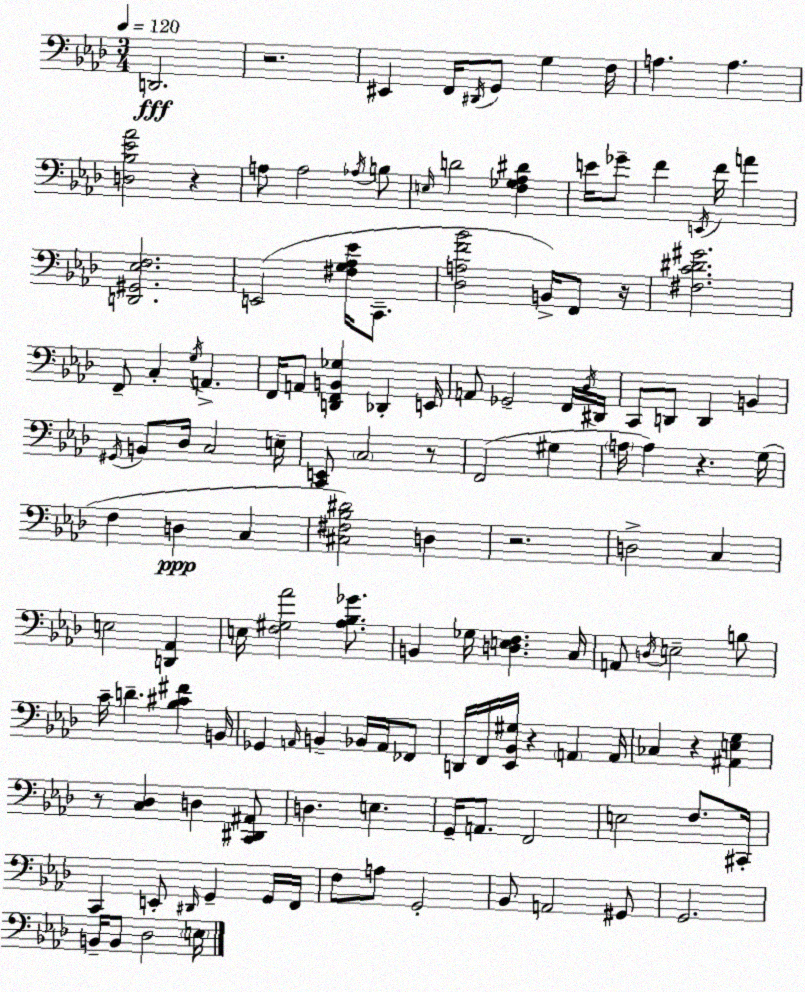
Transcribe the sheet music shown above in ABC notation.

X:1
T:
M:3/4
L:1/8
Q:1/4=120
K:Fm clef=bass
!fff!=D,,6 | z6 | ^E,,2 F,,/2 {/^D,,/2} G,, G,2 F,/2 | =A,3 =A,3 |
[=D,B,EA]4 z2 | =A, =A,4 {/_A,/2} =B, | {=E,/2} =D4 [F,_G,A,^D]2 | =E/2 !tenuto!_G F2 {/=E,,/2} F/2 =A2 |
[=D,,^G,,E,F,]6 | (=E,,4 [^F,G,A,_E]/2 !tenuto!C,,3/2 | [D,=A,FB]4 !accent!=B,,/2) F,, z/2 | [^F,C^D^G]6 |
!tenuto!F,, .C,2 {/G,/2} !accent!=A,,3 | F,,/2 =A,, [=D,,F,,=B,,_G,]2 ._D,,2 =E,,/2 | =A,, !tenuto!_G,,4 F,,/2 {/D,/2} ^D,,/2 | C,, =D,, =D,,2 =B,,2 |
{/^G,,/2} =B,, D,/2 C,4 !tenuto!=E,/2 | [C,,=E,,] C,4 z | (F,,4 ^G,2 | =A,/2 =A,2) z3 (G,/2 |
F,2 !ppp!=D,2 C,2 | [^C,^F,B,^D]4) =D,2 | z6 | !accent!=D,4 C,2 |
=E,4 [=D,,A,,]2 | =E,/2 [F,^G,A]4 [A,B,_G]3/2 | =B,,2 _G,/2 [=D,=E,F,]3 C,/2 | =A,, {/=D,/2} !tenuto!=E,4 =B, |
!tenuto!C/2 !tenuto!=D3 [B,^C^F]2 =B,,/2 | _G,,2 {=A,,/2} !tenuto!=B,,2 _B,,/2 =A,,/2 _F,, | =D,,/2 F,,/2 [E,,B,,^G,]/2 z2 =A,,2 =A,,/2 | _C,2 z2 [^A,,=E,G,]2 |
z [C,D,]2 =D,2 [C,,^D,,^A,,] | =D,3 =E,3 | !tenuto!G,,/2 =A,,3/2 F,,4 | =E,4 F,3/2 .^C,,/2 |
C,,2 .=E,, {^D,,/2} !tenuto!G,,2 G,,/2 F,,/2 | F, =A, .G,,4 | B,, =A,,4 ^G,, | G,,6 |
!tenuto!=B,,/2 =B,, D,4 =E,/2 |]